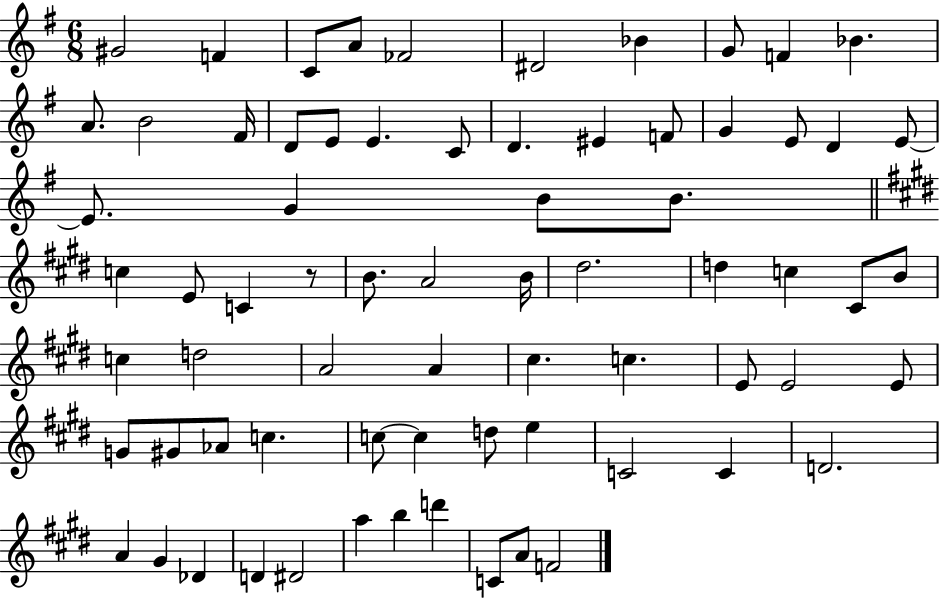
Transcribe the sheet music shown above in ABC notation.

X:1
T:
M:6/8
L:1/8
K:G
^G4 =F2 | C A _F4 | ^D4 _B2 | G =F2 _B3 |
A3/2 B4 F/2 | D E E3 C | D3 ^E2 =F | G2 E D2 E- |
E3/2 G2 B B3/2 ||
K:E
=c2 E =C2 z | B3/2 A4 B/2 | d6 | =d2 =c2 ^C B |
=c2 =d4 | A4 A2 | c3 =c3 | E E4 E |
=G ^G _A =c3 | =c- =c2 =d e2 | =C4 =C2 | =D6 |
A2 G2 _D2 | =D2 ^D4 | a2 b2 =d'2 | =C A =F4 |]